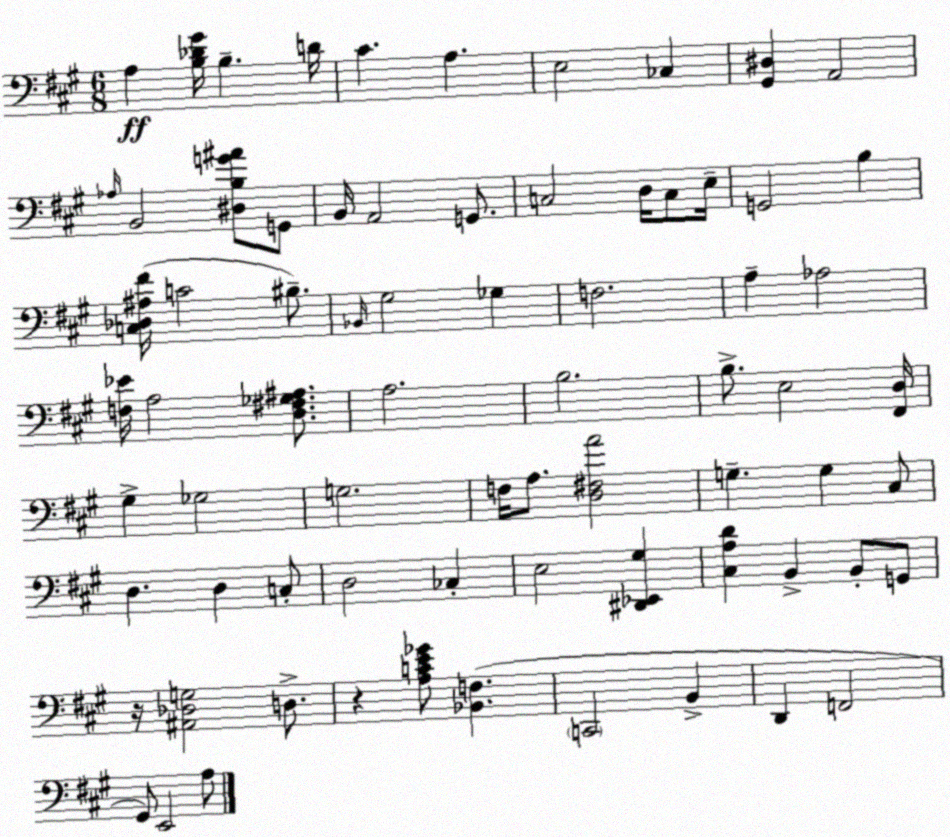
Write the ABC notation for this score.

X:1
T:
M:6/8
L:1/8
K:A clef=bass
!ff!A,2 [B,_DG]/2 !tenuto!B,3 =D/2 | C3 A,3 | E,4 _C,2 | [G,,^D,]2 A,,4 |
{_A,/2} B,,4 [^D,B,=G^A] =G,, | B,,/2 A,,4 =G,,3/2 | =C,4 D,/2 =C, !tenuto!E,/2 | =G,,4 B,2 |
([=C,_D,^A,F]/2 =C4 !tenuto!^B,3/2) | {_B,,/2} G,4 _G,2 | =F,6 | !tenuto!A,2 _A,4 |
[=F,_E]/2 A,4 [D,^F,_G,^A,]3/2 | A,6 | B,6 | !accent!B,3/2 E,4 [F,,D,]/2 |
!accent!G,2 _G,4 | =G,6 | =F,/2 A,3/2 [D,^F,A]4 | !tenuto!=G,3 =G,2 C, |
D,3 D,2 .=C, | D,4 ._C,2 | E,4 [^D,,_E,,G,]2 | [C,A,D]2 !accent!B,,2 .B,, =G,, |
z/2 [^A,,_D,=G,]4 !accent!=D,3/2 | z2 [A,=CE_G] ([_B,,=F,]3 | =C,,4 !accent!B,,2 | D,,2 =F,,4 |
G,,) E,,4 A, |]